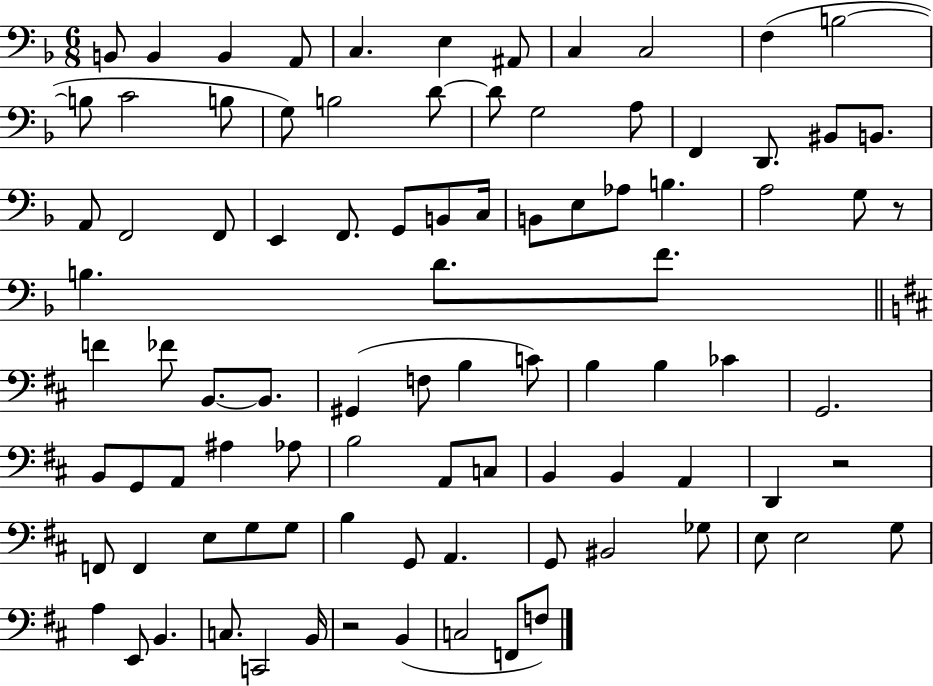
X:1
T:
M:6/8
L:1/8
K:F clef=bass
=B,, =B,,2 =B,,2 A,, | C,3 E,2 ^A,, | C,2 C,4 | (F,2 =B,4- |
=B, C4 =B, | G,) =B,4 D- | D G,4 A, | F,,2 D,,3/2 ^B,, =B,,3/2 |
A,, F,,4 F,, | E,,2 F,,3/2 G,, =B,, C,/2 | =B,, E, _A, =B,3 | A,4 G, z |
=B,3 D3/2 F3/2 ||
K:Bm clef=bass
=F2 _F B,,3/2- B,,3/2 | (^G,,2 =F, B,2 =C) | B,2 B,2 _C2 | G,,6 |
B,, G,, A,, ^A,2 _A, | B,4 A,, =C, | B,,2 B,,2 A,,2 | D,,2 z4 |
=F,, =F,,2 E, G, G, | B,2 G,, A,,3 | G,, ^B,,4 _G, | E, E,4 G, |
A,2 E,, B,,3 | =C,3/2 =C,,4 B,,/2 | z4 (B,,2 | =C,4 =F,, =F,) |]